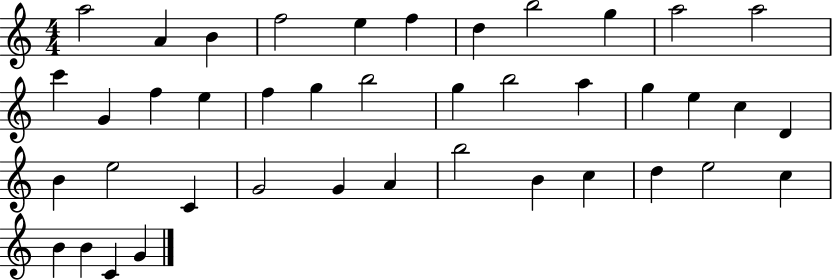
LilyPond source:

{
  \clef treble
  \numericTimeSignature
  \time 4/4
  \key c \major
  a''2 a'4 b'4 | f''2 e''4 f''4 | d''4 b''2 g''4 | a''2 a''2 | \break c'''4 g'4 f''4 e''4 | f''4 g''4 b''2 | g''4 b''2 a''4 | g''4 e''4 c''4 d'4 | \break b'4 e''2 c'4 | g'2 g'4 a'4 | b''2 b'4 c''4 | d''4 e''2 c''4 | \break b'4 b'4 c'4 g'4 | \bar "|."
}